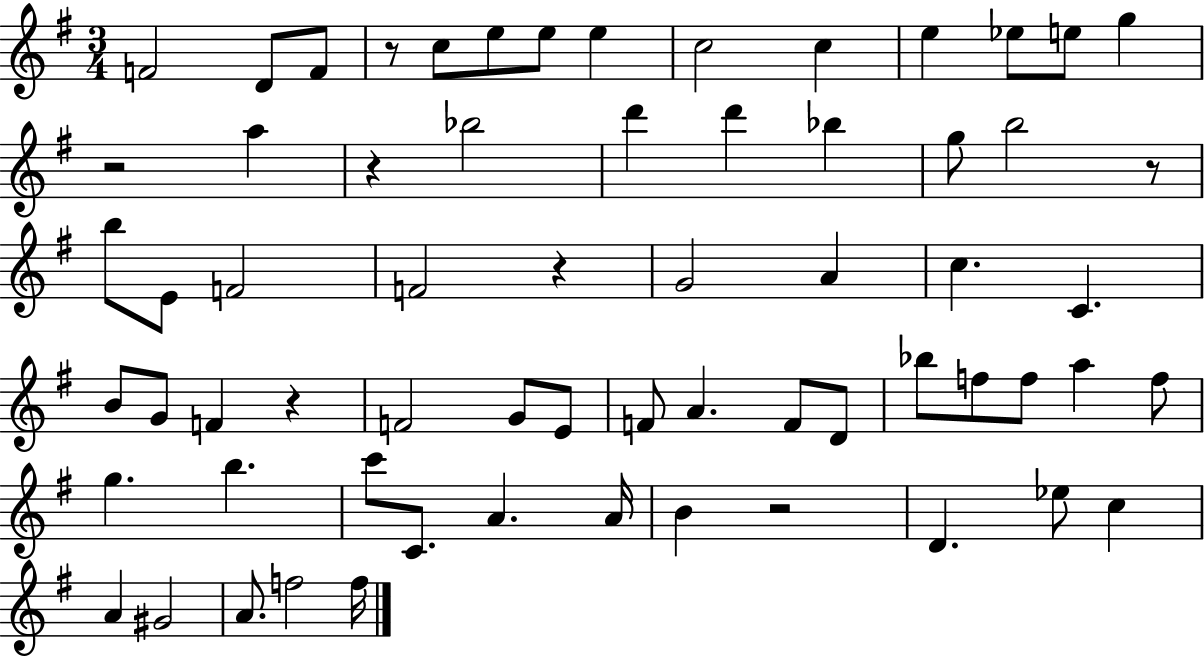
F4/h D4/e F4/e R/e C5/e E5/e E5/e E5/q C5/h C5/q E5/q Eb5/e E5/e G5/q R/h A5/q R/q Bb5/h D6/q D6/q Bb5/q G5/e B5/h R/e B5/e E4/e F4/h F4/h R/q G4/h A4/q C5/q. C4/q. B4/e G4/e F4/q R/q F4/h G4/e E4/e F4/e A4/q. F4/e D4/e Bb5/e F5/e F5/e A5/q F5/e G5/q. B5/q. C6/e C4/e. A4/q. A4/s B4/q R/h D4/q. Eb5/e C5/q A4/q G#4/h A4/e. F5/h F5/s